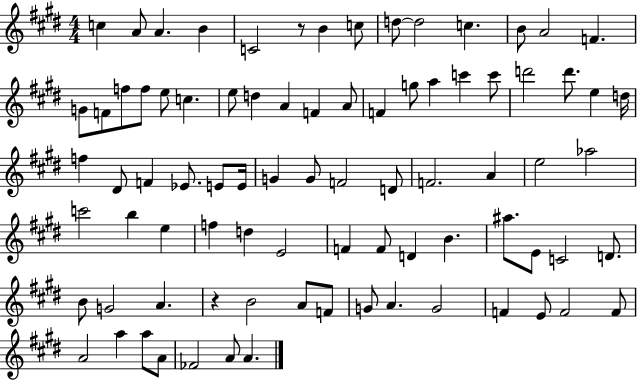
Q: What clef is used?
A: treble